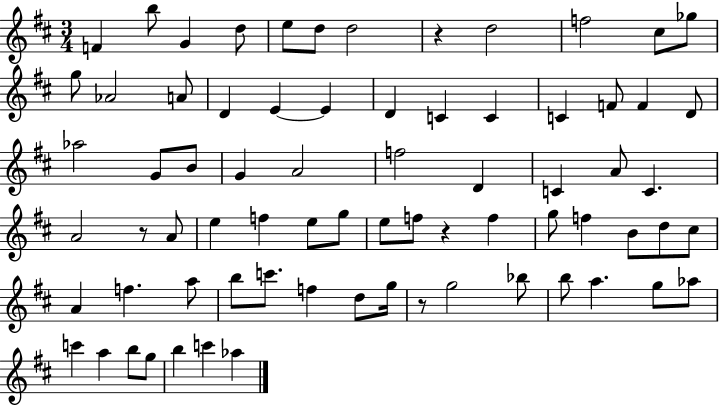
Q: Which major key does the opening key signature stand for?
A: D major